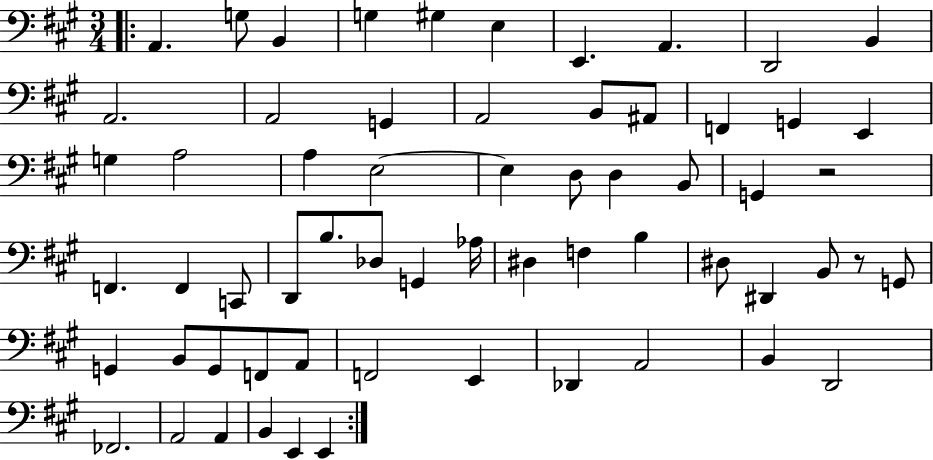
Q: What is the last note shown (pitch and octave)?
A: E2